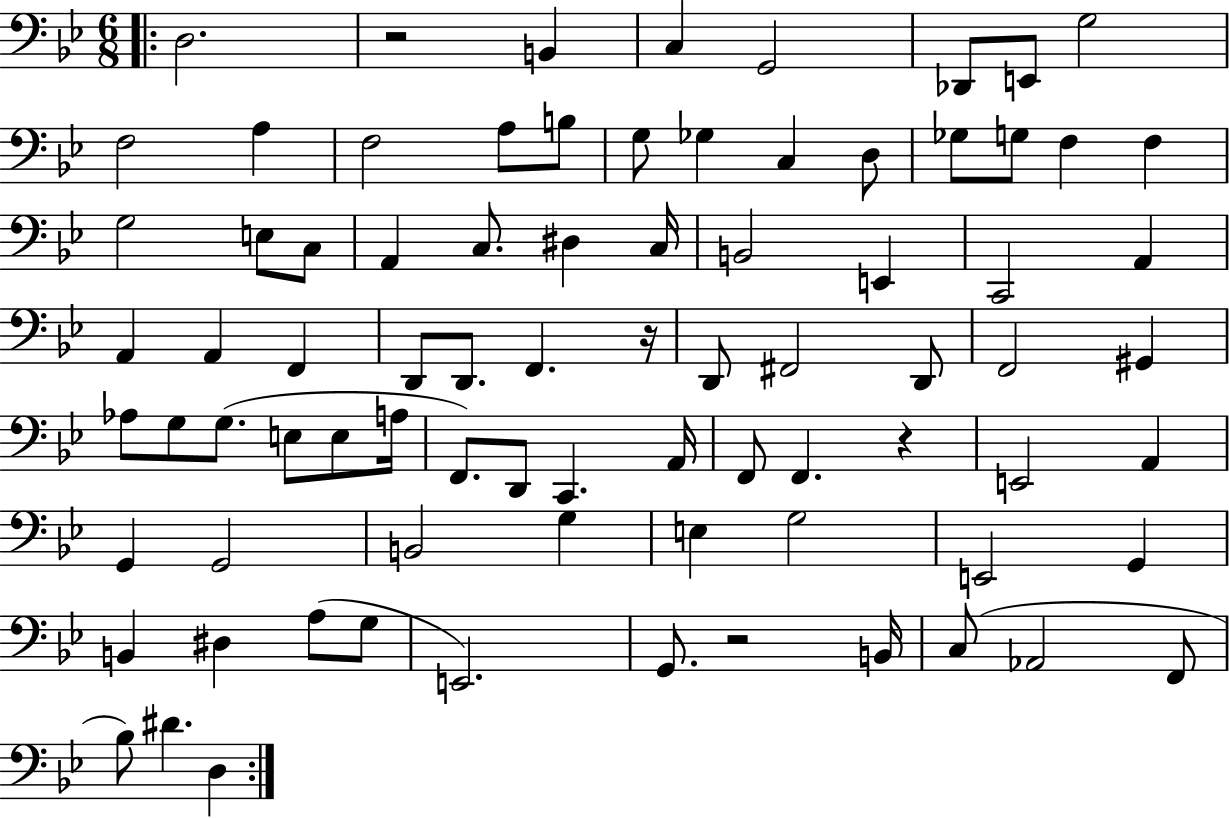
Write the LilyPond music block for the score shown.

{
  \clef bass
  \numericTimeSignature
  \time 6/8
  \key bes \major
  \repeat volta 2 { \bar ".|:" d2. | r2 b,4 | c4 g,2 | des,8 e,8 g2 | \break f2 a4 | f2 a8 b8 | g8 ges4 c4 d8 | ges8 g8 f4 f4 | \break g2 e8 c8 | a,4 c8. dis4 c16 | b,2 e,4 | c,2 a,4 | \break a,4 a,4 f,4 | d,8 d,8. f,4. r16 | d,8 fis,2 d,8 | f,2 gis,4 | \break aes8 g8 g8.( e8 e8 a16 | f,8.) d,8 c,4. a,16 | f,8 f,4. r4 | e,2 a,4 | \break g,4 g,2 | b,2 g4 | e4 g2 | e,2 g,4 | \break b,4 dis4 a8( g8 | e,2.) | g,8. r2 b,16 | c8( aes,2 f,8 | \break bes8) dis'4. d4 | }
}